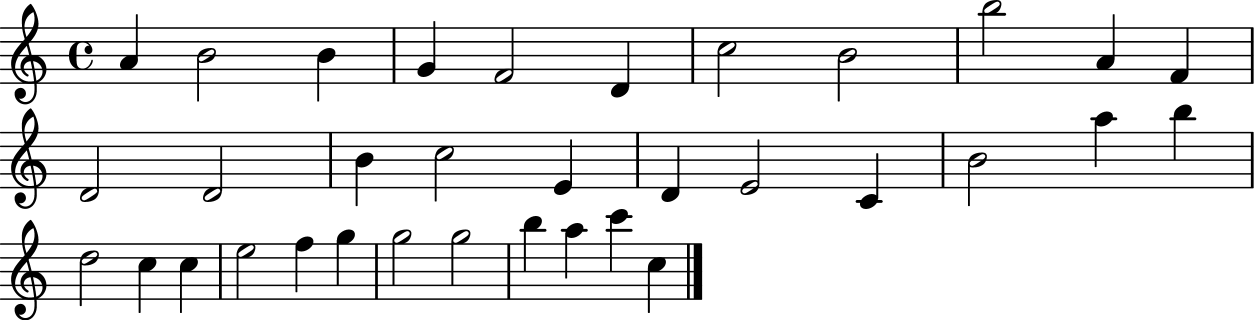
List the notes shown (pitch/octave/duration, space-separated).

A4/q B4/h B4/q G4/q F4/h D4/q C5/h B4/h B5/h A4/q F4/q D4/h D4/h B4/q C5/h E4/q D4/q E4/h C4/q B4/h A5/q B5/q D5/h C5/q C5/q E5/h F5/q G5/q G5/h G5/h B5/q A5/q C6/q C5/q